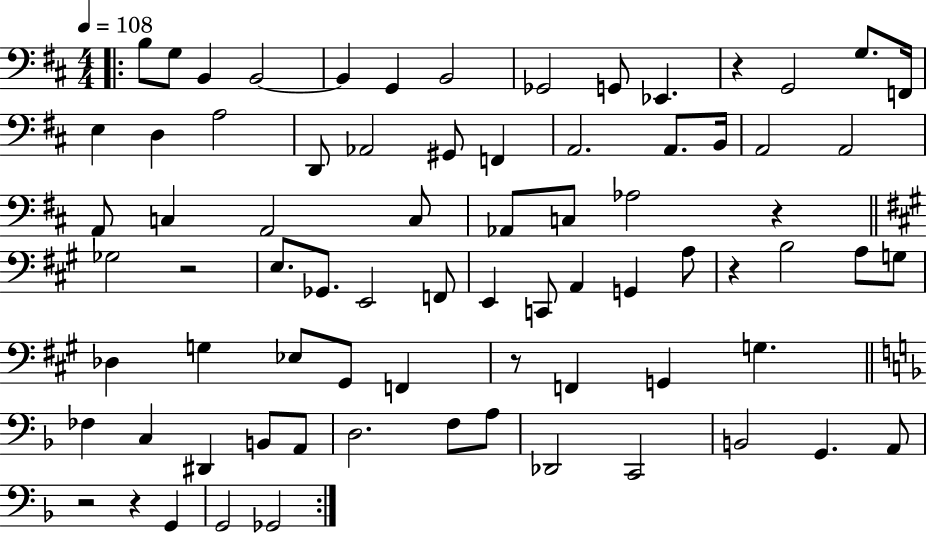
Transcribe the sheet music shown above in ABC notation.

X:1
T:
M:4/4
L:1/8
Q:1/4=108
K:D clef=bass
|: B, G, B,,2 B,,4- | B,,2 G,,2 B,,4 | _G,,4 =G,, _E,,3 | z2 G,,4 G,3/2 =F,,/2 |
E,2 D,2 A,4 | D,, _A,,4 ^G,, =F,,2 | A,,6 A,,3/2 B,,/2 | A,,4 A,,4 |
A,, =C,2 A,,4 =C, | _A,, =C, _A,4 z2 ||
K:A clef=bass
_G,4 z4 | E,3/2 _G,,3/2 E,,4 =F,, | E,,2 =C,, A,,2 =G,,2 A, | z2 B,4 A, =G, |
_D,2 =G,2 _E, ^G,, =F,,2 | z =F,,2 =G,,2 =G,3 ||
K:Dm clef=bass
_F,2 C,2 ^D,,2 =B,, A,, | D,6 F, A, | _D,,4 C,,4 | =B,,4 G,,3 A,, |
z4 z2 G,,2 | G,,4 _G,,4 :|